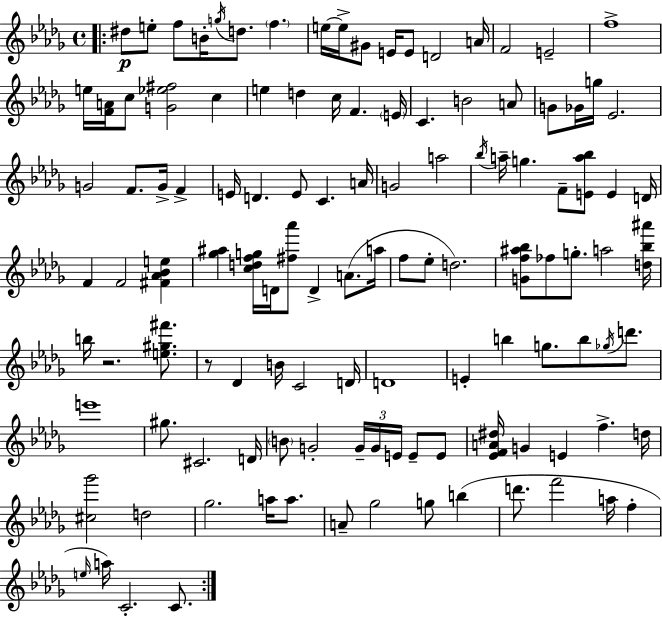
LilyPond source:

{
  \clef treble
  \time 4/4
  \defaultTimeSignature
  \key bes \minor
  \repeat volta 2 { \bar ".|:" dis''8\p e''8-. f''8 b'16-. \acciaccatura { g''16 } d''8. \parenthesize f''4. | e''16~ e''16-> gis'8 e'16 e'8 d'2 a'16 | f'2 e'2-- | f''1-> | \break e''16 <f' a'>16 c''8 <g' ees'' fis''>2 c''4 | e''4 d''4 c''16 f'4. \parenthesize e'16 | c'4. b'2 a'8 | g'8 ges'16 g''16 ees'2. | \break g'2 f'8. g'16-> f'4-> | e'16 d'4. e'8 c'4. a'16 | g'2 a''2 | \acciaccatura { bes''16 } a''16-- g''4. f'8-- <e' a'' bes''>8 e'4 d'16 | \break f'4 f'2 <fis' aes' bes' e''>4 | <ges'' ais''>4 <c'' d'' f'' g''>16 d'16 <fis'' aes'''>8 d'4-> a'8.( a''16 | f''8 ees''8-. d''2.) | <g' f'' ais'' bes''>8 fes''8 g''8.-. a''2 <d'' bes'' ais'''>16 | \break b''16 r2. <e'' gis'' fis'''>8. | r8 des'4 b'16 c'2 d'16 | d'1 | e'4-. b''4 g''8. b''8 \acciaccatura { ges''16 } d'''8. | \break e'''1 | gis''8. cis'2. d'16 | \parenthesize b'8 g'2-. \tuplet 3/2 { g'16-- g'16 e'16 } e'8-- e'8 | <ees' f' a' dis''>16 g'4 e'4 f''4.-> d''16 | \break <cis'' ges'''>2 d''2 | ges''2. a''16 a''8. | a'8-- ges''2 g''8 b''4( | d'''8. f'''2 a''16 f''4-. | \break \grace { e''16 }) a''16 c'2.-. c'8. | }
}